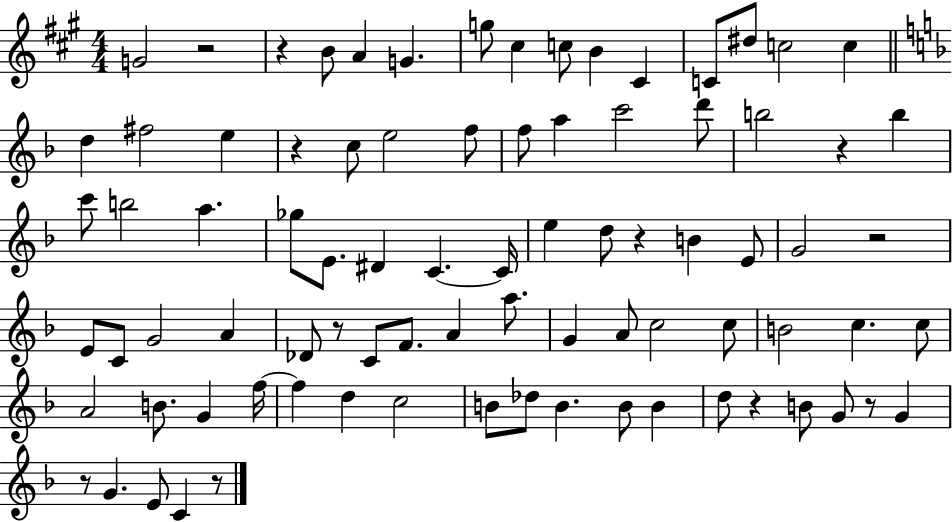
G4/h R/h R/q B4/e A4/q G4/q. G5/e C#5/q C5/e B4/q C#4/q C4/e D#5/e C5/h C5/q D5/q F#5/h E5/q R/q C5/e E5/h F5/e F5/e A5/q C6/h D6/e B5/h R/q B5/q C6/e B5/h A5/q. Gb5/e E4/e. D#4/q C4/q. C4/s E5/q D5/e R/q B4/q E4/e G4/h R/h E4/e C4/e G4/h A4/q Db4/e R/e C4/e F4/e. A4/q A5/e. G4/q A4/e C5/h C5/e B4/h C5/q. C5/e A4/h B4/e. G4/q F5/s F5/q D5/q C5/h B4/e Db5/e B4/q. B4/e B4/q D5/e R/q B4/e G4/e R/e G4/q R/e G4/q. E4/e C4/q R/e